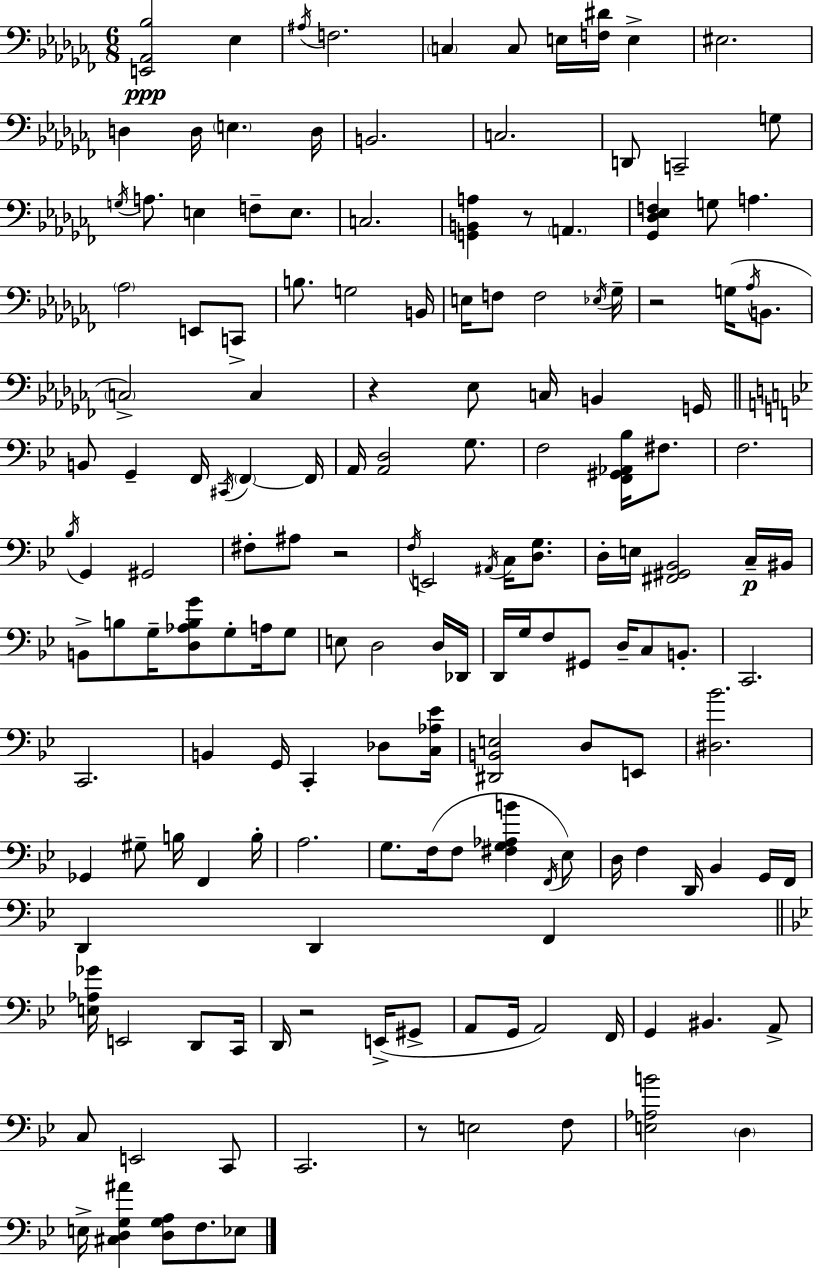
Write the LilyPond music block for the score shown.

{
  \clef bass
  \numericTimeSignature
  \time 6/8
  \key aes \minor
  <e, aes, bes>2\ppp ees4 | \acciaccatura { ais16 } f2. | \parenthesize c4 c8 e16 <f dis'>16 e4-> | eis2. | \break d4 d16 \parenthesize e4. d16 | b,2. | c2. | d,8 c,2-- g8 | \break \acciaccatura { g16 } a8. e4 f8-- e8. | c2. | <g, b, a>4 r8 \parenthesize a,4. | <ges, des ees f>4 g8 a4. | \break \parenthesize aes2 e,8 c,8-> | b8. g2 b,16 | e16 f8 f2 \acciaccatura { ees16 } ges16-- | r2 g16( \acciaccatura { aes16 } b,8. | \break \parenthesize c2->) c4 | r4 ees8 c16 b,4 g,16 | \bar "||" \break \key bes \major b,8 g,4-- f,16 \acciaccatura { cis,16 } \parenthesize f,4~ f,16 | a,16 <a, d>2 g8. | f2 <f, gis, aes, bes>16 fis8. | f2. | \break \acciaccatura { bes16 } g,4 gis,2 | fis8-. ais8 r2 | \acciaccatura { f16 } e,2 \acciaccatura { ais,16 } c16 <d g>8. | d16-. e16 <fis, gis, bes,>2 c16--\p bis,16 | \break b,8-> b8 g16-- <d aes b g'>8 g8-. a16 g8 | e8 d2 d16 des,16 | d,16 g16 f8 gis,8 d16-- c8 b,8.-. | c,2. | \break c,2. | b,4 g,16 c,4-. des8 <c aes ees'>16 | <dis, b, e>2 d8 e,8 | <dis bes'>2. | \break ges,4 gis8-- b16 f,4 b16-. | a2. | g8. f16( f8 <fis g aes b'>4 \acciaccatura { f,16 } ees8) | d16 f4 d,16 bes,4 g,16 f,16 | \break d,4 d,4 f,4 | \bar "||" \break \key g \minor <e aes ges'>16 e,2 d,8 c,16 | d,16 r2 e,16->( gis,8-> | a,8 g,16 a,2) f,16 | g,4 bis,4. a,8-> | \break c8 e,2 c,8 | c,2. | r8 e2 f8 | <e aes b'>2 \parenthesize d4 | \break e16-> <cis d g ais'>4 <d g a>8 f8. ees8 | \bar "|."
}